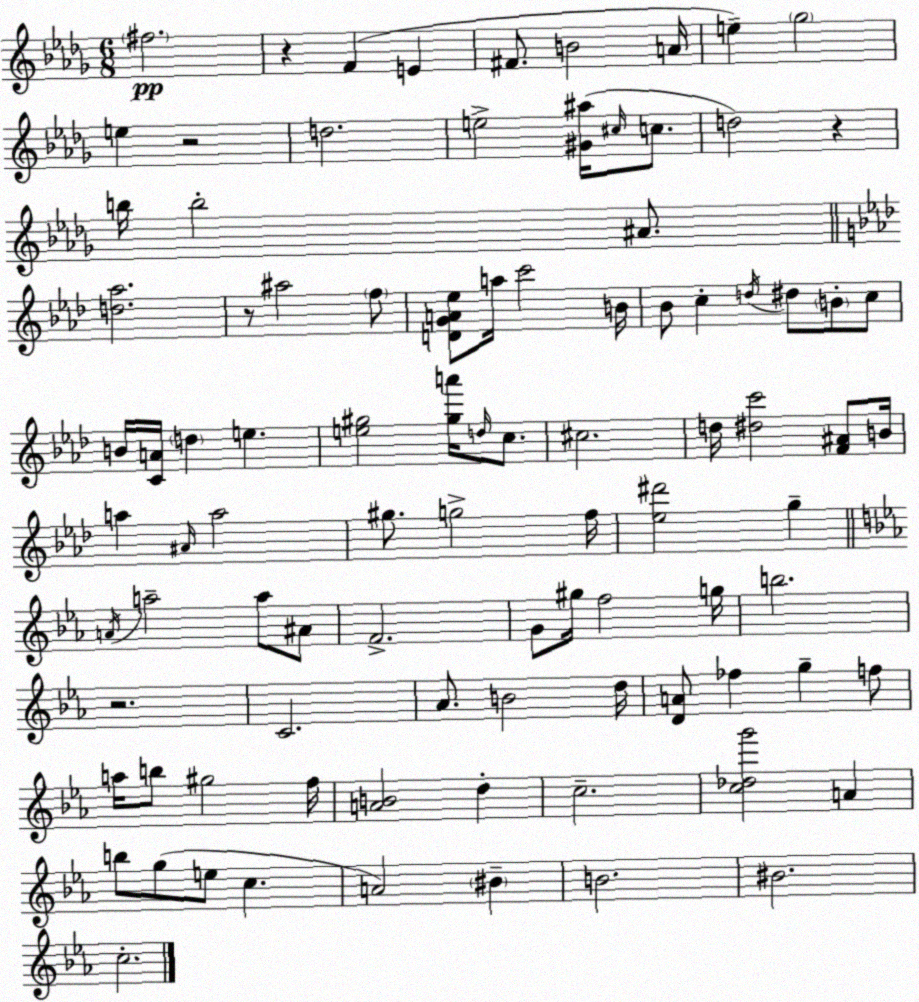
X:1
T:
M:6/8
L:1/8
K:Bbm
!pp!^f6 | z2 (F2 =E2 | ^F3/2 =B4 =A/2 | !tenuto!=e2) g4 |
=e2 z4 | =d6 | !accent!=e4 ([^G^a]/2 {^c/2} =c3/2 | =d4) z2 |
=b/2 .=b4 ^A3/2 ||
K:Ab
[=da]6 | z ^a4 f | [=DG=Ae] =a/2 c'4 =B/2 | B .c2 {/=d/2} ^d .=B c |
=B/2 [C=A]/2 =d2 =e3 | [=e^g]4 [^g=a']/2 {=d/2} c3/2 | ^c6 | =d/2 [^dc']4 [F^A] =B/2 |
=a2 {^A/2} =a4 | ^g3/2 !accent!=g4 f/2 | [e^d']4 !tenuto!g2 ||
K:Cm
{/=A/2} !tenuto!=a4 =a ^A | !accent!F6 | G ^g/2 f4 =g/2 | =b6 |
z6 | C6 | A3/2 =B4 d/2 | [D=A] _f2 !tenuto!g2 =f |
=a/2 =b ^g4 f/2 | [=A=B]4 .d2 | !tenuto!c6 | [c_dg']4 =A2 |
=b (g =e c3 | =A4) !tenuto!^B2 | =B6 | ^B6 |
.c6 |]